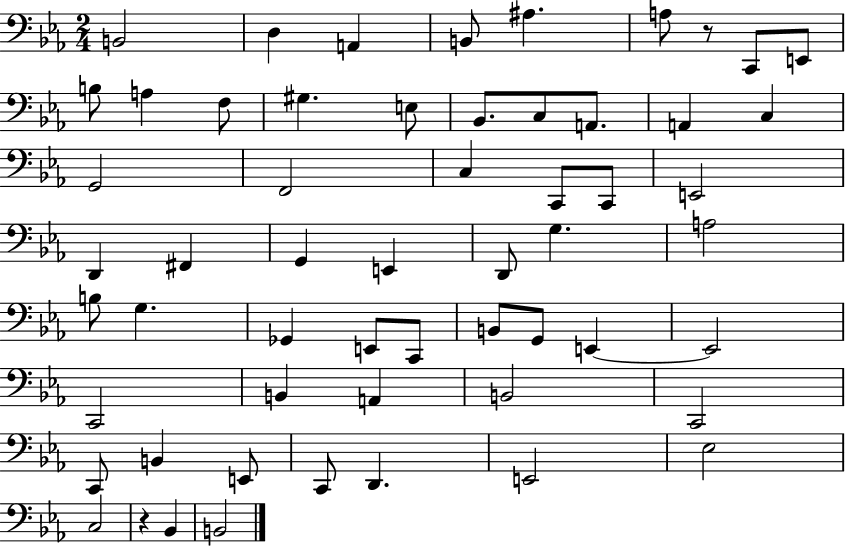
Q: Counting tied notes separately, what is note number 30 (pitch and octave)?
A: G3